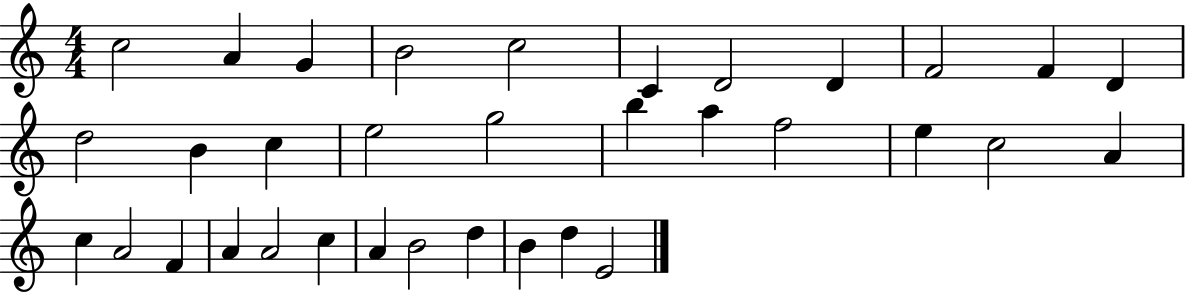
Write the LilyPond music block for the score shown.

{
  \clef treble
  \numericTimeSignature
  \time 4/4
  \key c \major
  c''2 a'4 g'4 | b'2 c''2 | c'4 d'2 d'4 | f'2 f'4 d'4 | \break d''2 b'4 c''4 | e''2 g''2 | b''4 a''4 f''2 | e''4 c''2 a'4 | \break c''4 a'2 f'4 | a'4 a'2 c''4 | a'4 b'2 d''4 | b'4 d''4 e'2 | \break \bar "|."
}